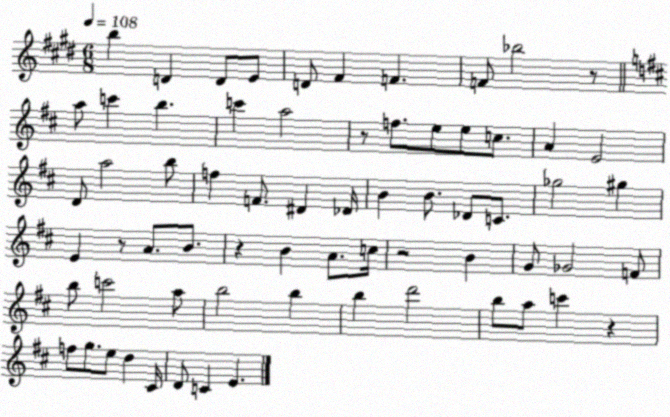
X:1
T:
M:6/8
L:1/8
Q:1/4=108
K:E
b2 =D2 =D E | =D F2 =F3 | =F _b4 z ||
K:D
a =c'2 b3 | =c'2 a4 | z =f3/2 e e =c3/2 | A2 E4 |
D a4 b | =f2 =F3/2 ^D2 _D/2 | B2 B3/2 _D =C3/2 | _g4 ^g2 |
E2 z A3/2 B3/2 | z2 B2 A3/2 =c/2 | z4 B2 | G _G4 =F |
b =c'4 a | b4 b2 | b2 d'4 | b a =c'2 z2 |
=f g3/2 e d2 C/2 | D =C2 E3 |]